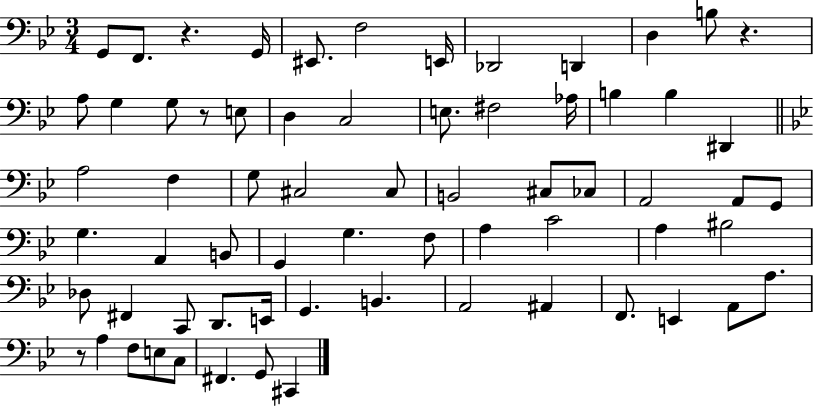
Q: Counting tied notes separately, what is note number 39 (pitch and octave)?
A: F3